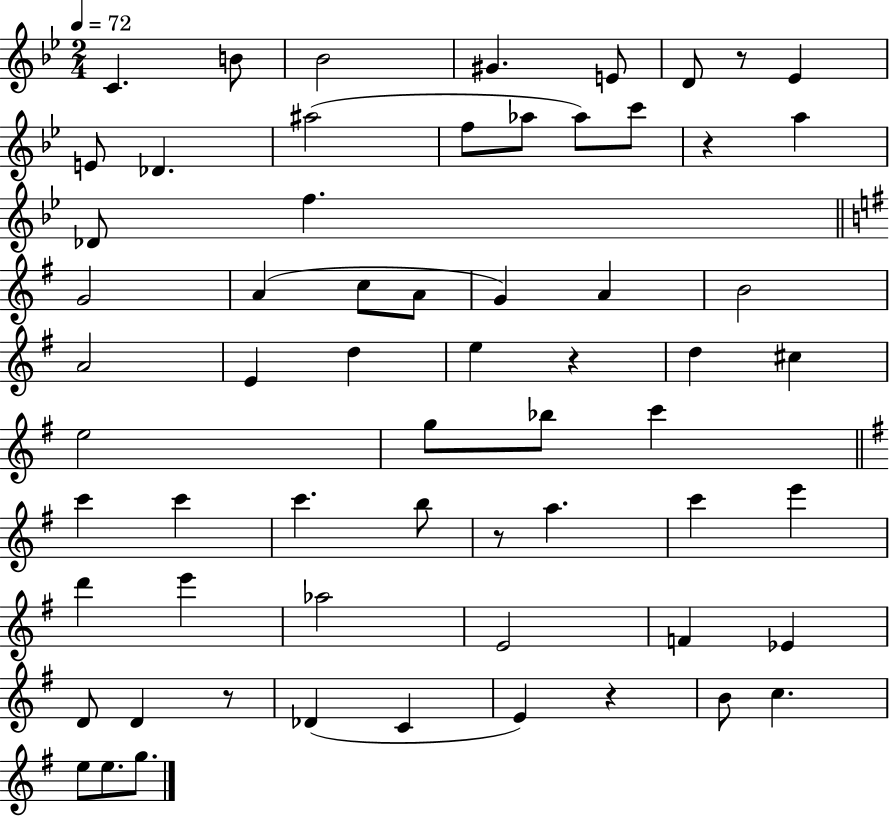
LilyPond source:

{
  \clef treble
  \numericTimeSignature
  \time 2/4
  \key bes \major
  \tempo 4 = 72
  c'4. b'8 | bes'2 | gis'4. e'8 | d'8 r8 ees'4 | \break e'8 des'4. | ais''2( | f''8 aes''8 aes''8) c'''8 | r4 a''4 | \break des'8 f''4. | \bar "||" \break \key e \minor g'2 | a'4( c''8 a'8 | g'4) a'4 | b'2 | \break a'2 | e'4 d''4 | e''4 r4 | d''4 cis''4 | \break e''2 | g''8 bes''8 c'''4 | \bar "||" \break \key e \minor c'''4 c'''4 | c'''4. b''8 | r8 a''4. | c'''4 e'''4 | \break d'''4 e'''4 | aes''2 | e'2 | f'4 ees'4 | \break d'8 d'4 r8 | des'4( c'4 | e'4) r4 | b'8 c''4. | \break e''8 e''8. g''8. | \bar "|."
}